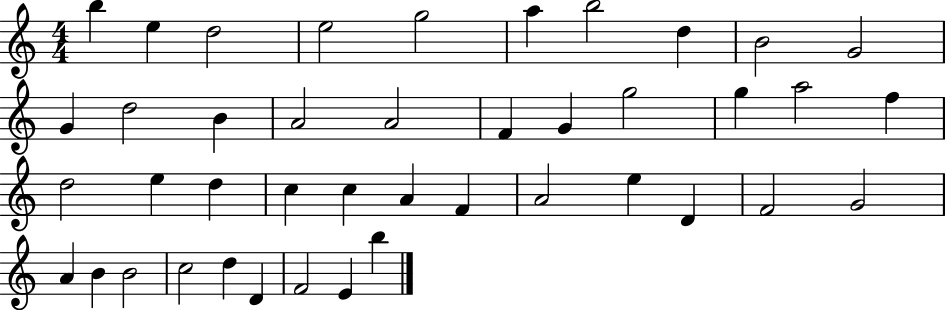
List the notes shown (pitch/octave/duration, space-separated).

B5/q E5/q D5/h E5/h G5/h A5/q B5/h D5/q B4/h G4/h G4/q D5/h B4/q A4/h A4/h F4/q G4/q G5/h G5/q A5/h F5/q D5/h E5/q D5/q C5/q C5/q A4/q F4/q A4/h E5/q D4/q F4/h G4/h A4/q B4/q B4/h C5/h D5/q D4/q F4/h E4/q B5/q